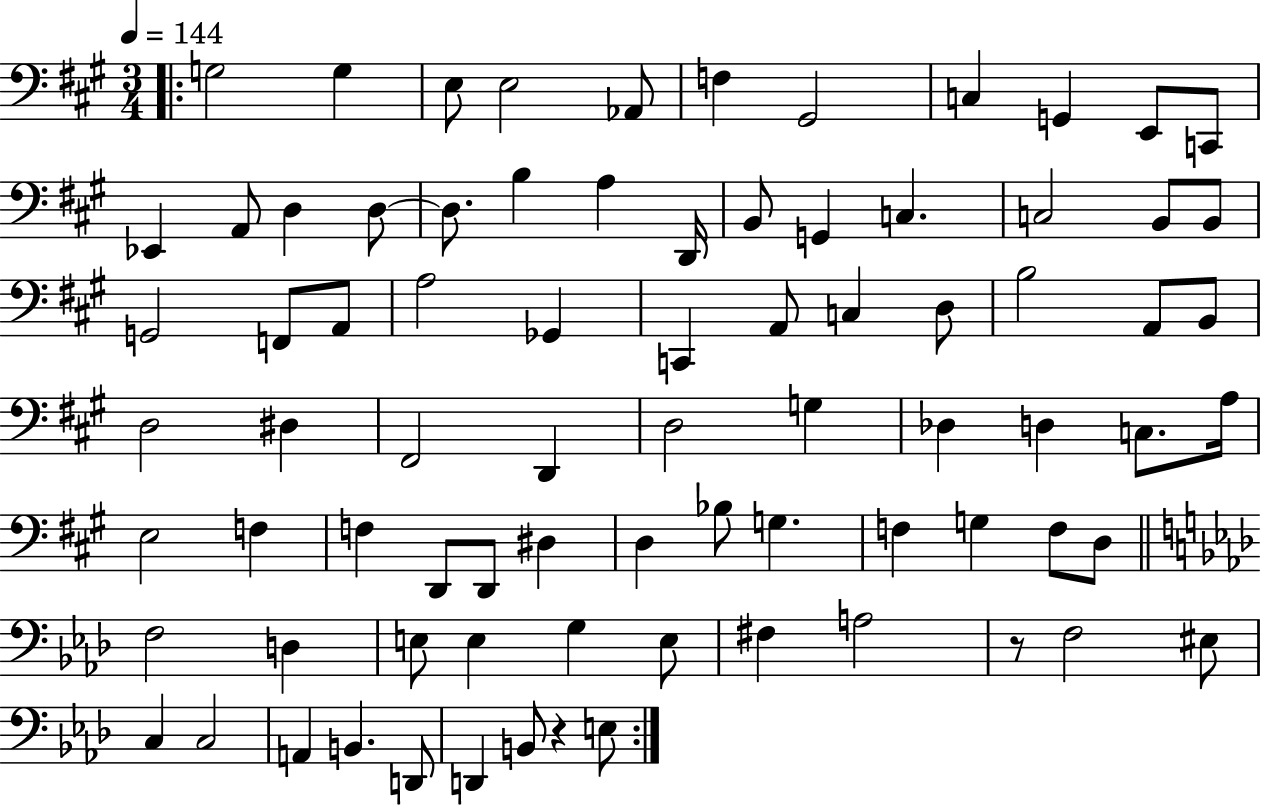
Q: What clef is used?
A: bass